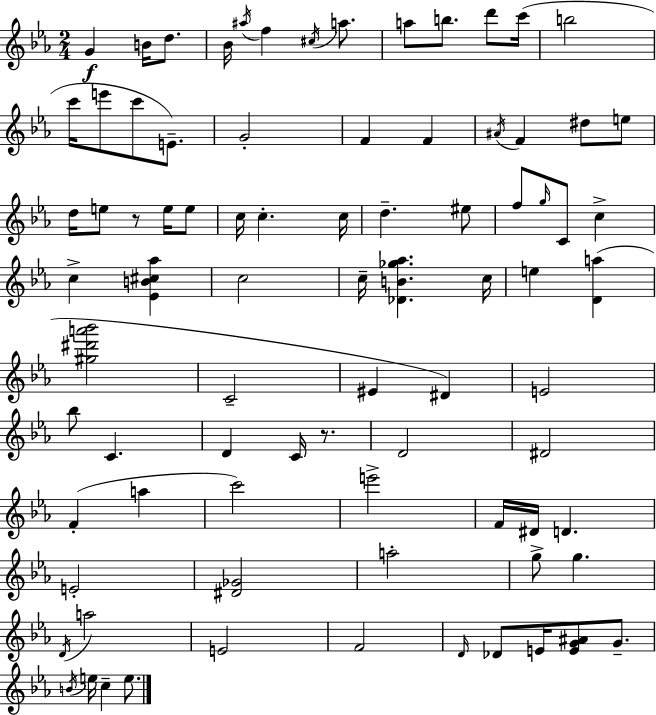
{
  \clef treble
  \numericTimeSignature
  \time 2/4
  \key c \minor
  g'4\f b'16 d''8. | bes'16 \acciaccatura { ais''16 } f''4 \acciaccatura { cis''16 } a''8. | a''8 b''8. d'''8 c'''16( | b''2 | \break c'''16 e'''8 c'''8 e'8.--) | g'2-. | f'4 f'4 | \acciaccatura { ais'16 } f'4 dis''8 e''8 | \break d''16 e''8 r8 e''16 e''8 | c''16 c''4.-. c''16 | d''4.-- eis''8 | f''8 \grace { g''16 } c'8 c''4-> | \break c''4-> <ees' b' cis'' aes''>4 | c''2 | c''16-- <des' b' ges'' aes''>4. c''16 | e''4 <d' a''>4( | \break <gis'' dis''' a''' bes'''>2 | c'2-- | eis'4 dis'4) | e'2 | \break bes''8 c'4. | d'4 c'16 r8. | d'2 | dis'2 | \break f'4-.( a''4 | c'''2) | e'''2-> | f'16 dis'16 d'4. | \break e'2-. | <dis' ges'>2 | a''2-. | g''8-> g''4. | \break \acciaccatura { d'16 } a''2 | e'2 | f'2 | \grace { d'16 } des'8 e'16 <e' g' ais'>8 g'8.-- | \break \acciaccatura { b'16 } e''16 c''4-- e''8. | \bar "|."
}